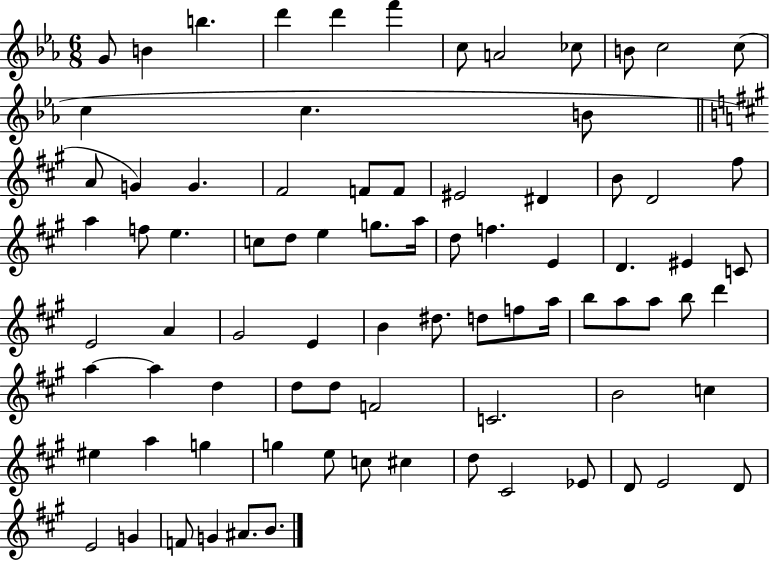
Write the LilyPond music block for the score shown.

{
  \clef treble
  \numericTimeSignature
  \time 6/8
  \key ees \major
  g'8 b'4 b''4. | d'''4 d'''4 f'''4 | c''8 a'2 ces''8 | b'8 c''2 c''8( | \break c''4 c''4. b'8 | \bar "||" \break \key a \major a'8 g'4) g'4. | fis'2 f'8 f'8 | eis'2 dis'4 | b'8 d'2 fis''8 | \break a''4 f''8 e''4. | c''8 d''8 e''4 g''8. a''16 | d''8 f''4. e'4 | d'4. eis'4 c'8 | \break e'2 a'4 | gis'2 e'4 | b'4 dis''8. d''8 f''8 a''16 | b''8 a''8 a''8 b''8 d'''4 | \break a''4~ a''4 d''4 | d''8 d''8 f'2 | c'2. | b'2 c''4 | \break eis''4 a''4 g''4 | g''4 e''8 c''8 cis''4 | d''8 cis'2 ees'8 | d'8 e'2 d'8 | \break e'2 g'4 | f'8 g'4 ais'8. b'8. | \bar "|."
}